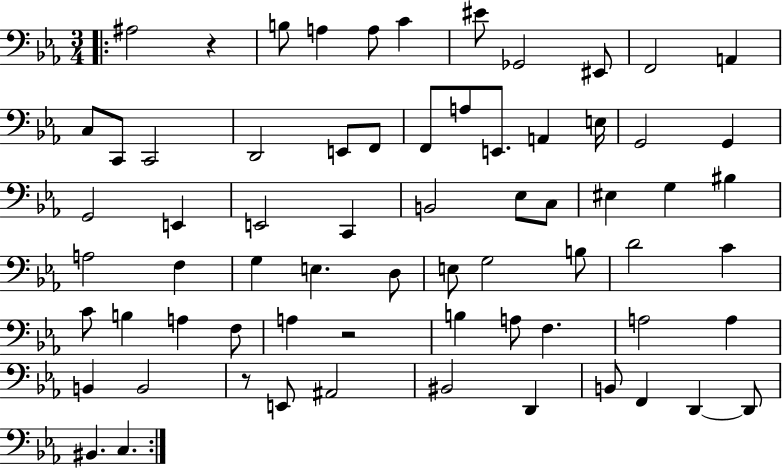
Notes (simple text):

A#3/h R/q B3/e A3/q A3/e C4/q E#4/e Gb2/h E#2/e F2/h A2/q C3/e C2/e C2/h D2/h E2/e F2/e F2/e A3/e E2/e. A2/q E3/s G2/h G2/q G2/h E2/q E2/h C2/q B2/h Eb3/e C3/e E#3/q G3/q B#3/q A3/h F3/q G3/q E3/q. D3/e E3/e G3/h B3/e D4/h C4/q C4/e B3/q A3/q F3/e A3/q R/h B3/q A3/e F3/q. A3/h A3/q B2/q B2/h R/e E2/e A#2/h B#2/h D2/q B2/e F2/q D2/q D2/e B#2/q. C3/q.